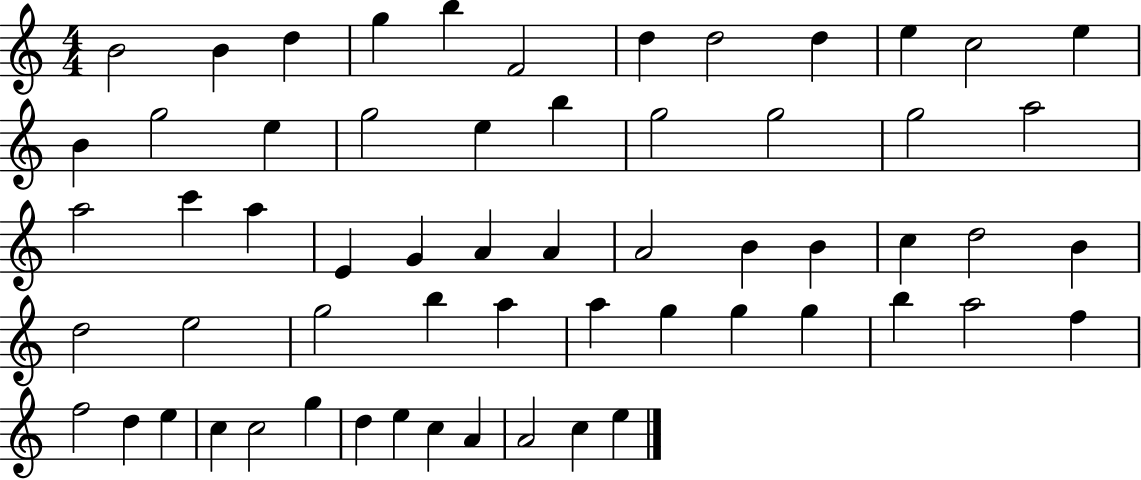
X:1
T:
M:4/4
L:1/8
K:C
B4 B2 d2 | g2 b2 F4 | d2 d4 d2 | e2 c4 e2 |
B2 g4 e2 | g4 e2 b2 | g4 g4 | g4 a4 |
a4 c'2 a2 | E2 G2 A2 A2 | A4 B2 B2 | c2 d4 B2 |
d4 e4 | g4 b2 a2 | a2 g2 g2 g2 | b2 a4 f2 |
f4 d2 e2 | c2 c4 g2 | d2 e2 c2 A2 | A4 c2 e2 |]